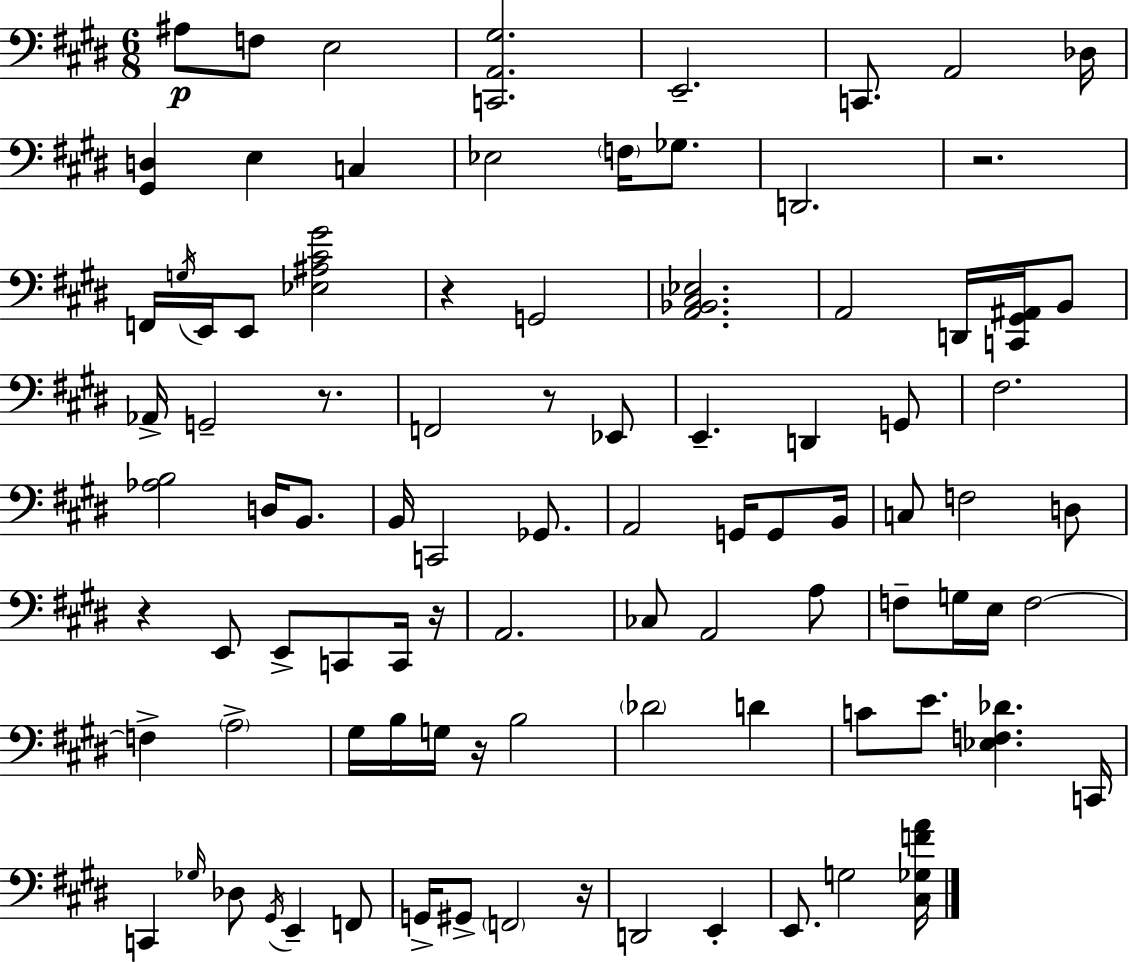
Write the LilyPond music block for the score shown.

{
  \clef bass
  \numericTimeSignature
  \time 6/8
  \key e \major
  ais8\p f8 e2 | <c, a, gis>2. | e,2.-- | c,8. a,2 des16 | \break <gis, d>4 e4 c4 | ees2 \parenthesize f16 ges8. | d,2. | r2. | \break f,16 \acciaccatura { g16 } e,16 e,8 <ees ais cis' gis'>2 | r4 g,2 | <a, bes, cis ees>2. | a,2 d,16 <c, gis, ais,>16 b,8 | \break aes,16-> g,2-- r8. | f,2 r8 ees,8 | e,4.-- d,4 g,8 | fis2. | \break <aes b>2 d16 b,8. | b,16 c,2 ges,8. | a,2 g,16 g,8 b,16 | c8 f2 d8 | \break r4 e,8 e,8-> c,8 c,16 r16 | a,2. | ces8 a,2 a8 | f8-- g16 e16 f2~ | \break f4-> \parenthesize a2-> | gis16 b16 g16 r16 b2 | \parenthesize des'2 d'4 | c'8 e'8. <ees f des'>4. c,16 | \break c,4 \grace { ges16 } des8 \acciaccatura { gis,16 } e,4-- f,8 | g,16-> gis,8-> \parenthesize f,2 r16 | d,2 e,4-. | e,8. g2 <cis ges f' a'>16 | \break \bar "|."
}